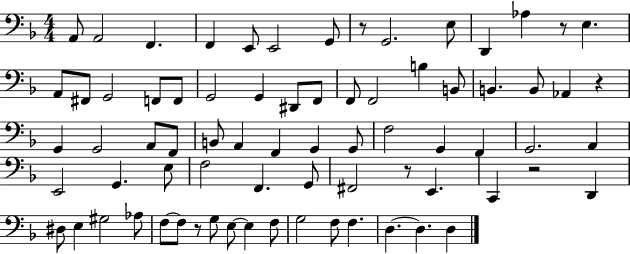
A2/e A2/h F2/q. F2/q E2/e E2/h G2/e R/e G2/h. E3/e D2/q Ab3/q R/e E3/q. A2/e F#2/e G2/h F2/e F2/e G2/h G2/q D#2/e F2/e F2/e F2/h B3/q B2/e B2/q. B2/e Ab2/q R/q G2/q G2/h A2/e F2/e B2/e A2/q F2/q G2/q G2/e F3/h G2/q F2/q G2/h. A2/q E2/h G2/q. E3/e F3/h F2/q. G2/e F#2/h R/e E2/q. C2/q R/h D2/q D#3/e E3/q G#3/h Ab3/e F3/e F3/e R/e G3/e E3/e E3/q F3/e G3/h F3/e F3/q. D3/q. D3/q. D3/q